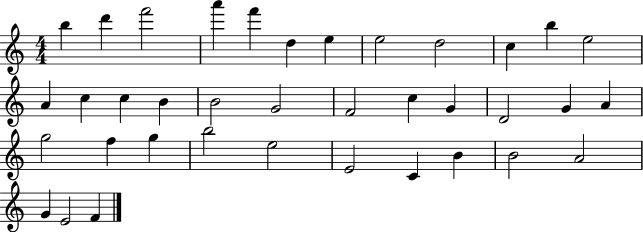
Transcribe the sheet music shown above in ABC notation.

X:1
T:
M:4/4
L:1/8
K:C
b2 d'2 f'4 | a'2 f'2 d2 e2 | e4 d4 | c2 b2 e4 |
A2 c2 c2 B2 | B4 G4 | F4 c2 G2 | D4 G2 A2 |
g4 f2 g2 | b4 e4 | E4 C2 B2 | B4 A4 |
G2 E4 F2 |]